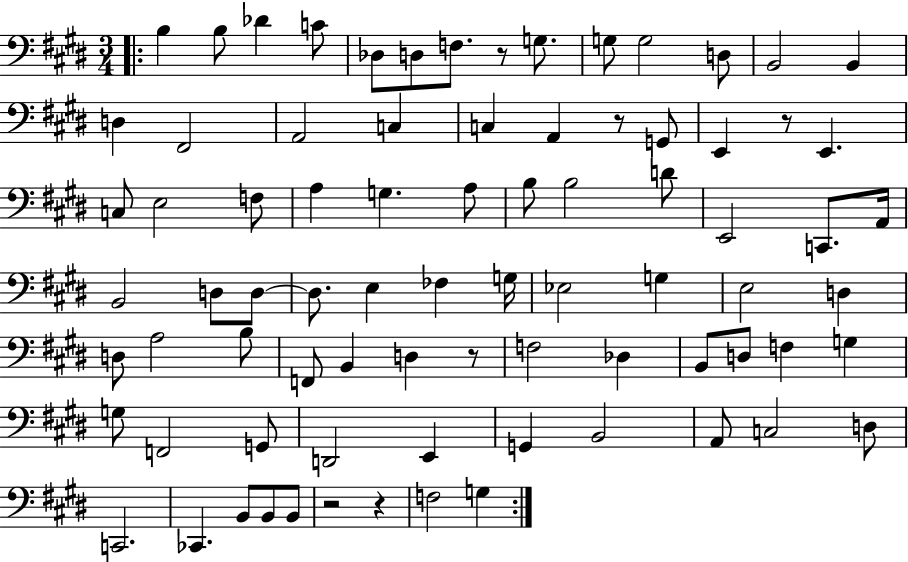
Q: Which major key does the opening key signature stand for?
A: E major